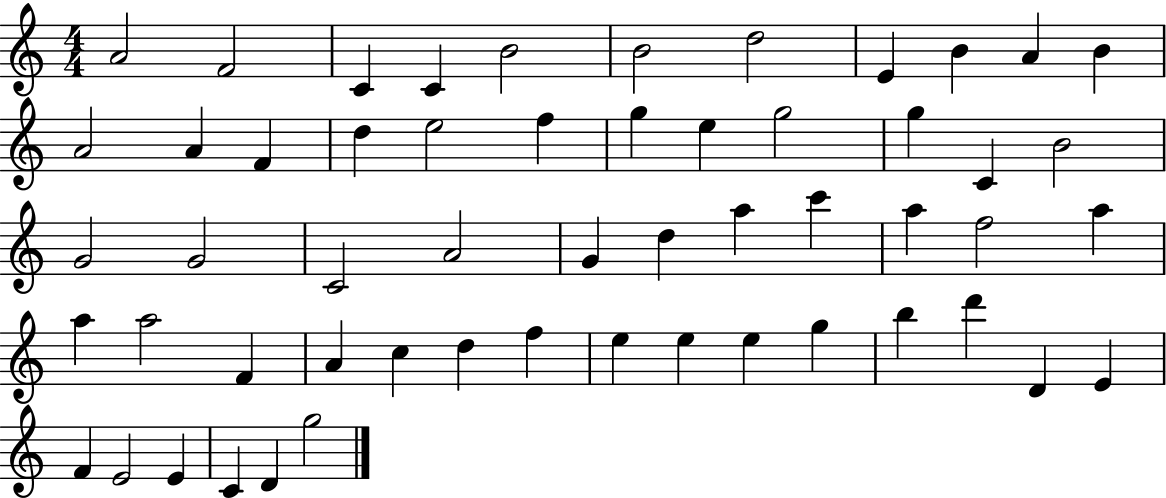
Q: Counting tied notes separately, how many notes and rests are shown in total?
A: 55